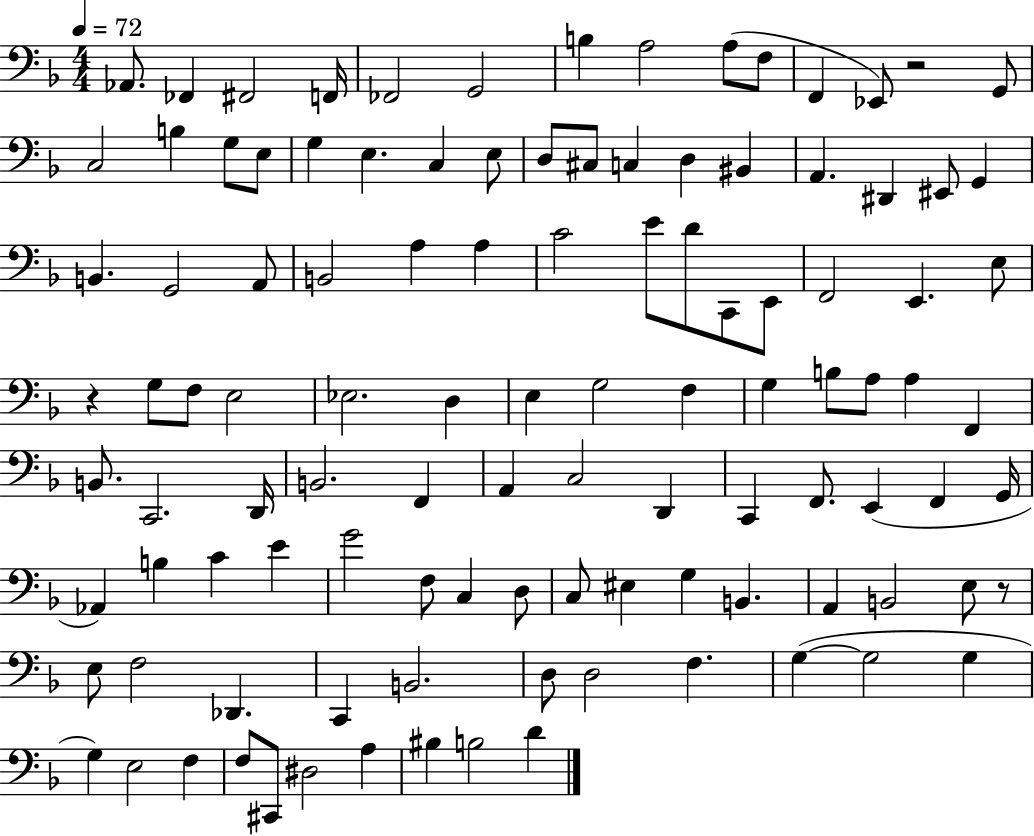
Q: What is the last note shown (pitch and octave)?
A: D4